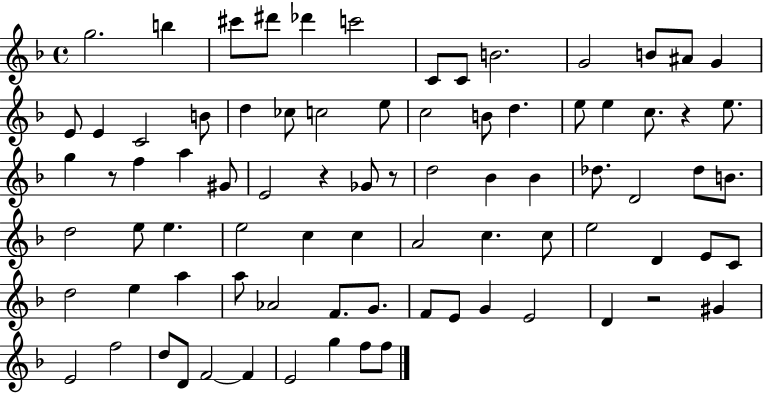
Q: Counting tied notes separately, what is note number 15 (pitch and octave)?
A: E4